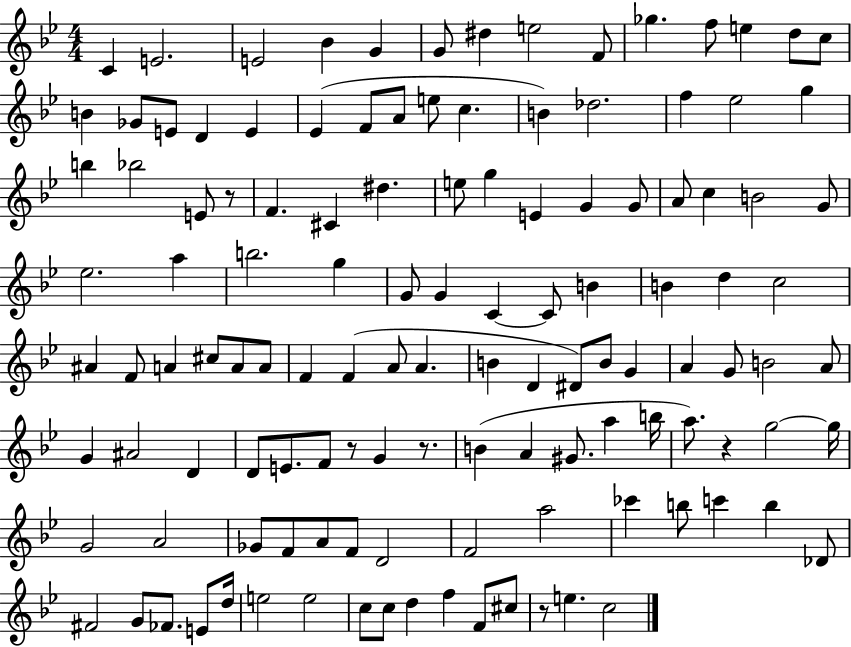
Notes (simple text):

C4/q E4/h. E4/h Bb4/q G4/q G4/e D#5/q E5/h F4/e Gb5/q. F5/e E5/q D5/e C5/e B4/q Gb4/e E4/e D4/q E4/q Eb4/q F4/e A4/e E5/e C5/q. B4/q Db5/h. F5/q Eb5/h G5/q B5/q Bb5/h E4/e R/e F4/q. C#4/q D#5/q. E5/e G5/q E4/q G4/q G4/e A4/e C5/q B4/h G4/e Eb5/h. A5/q B5/h. G5/q G4/e G4/q C4/q C4/e B4/q B4/q D5/q C5/h A#4/q F4/e A4/q C#5/e A4/e A4/e F4/q F4/q A4/e A4/q. B4/q D4/q D#4/e B4/e G4/q A4/q G4/e B4/h A4/e G4/q A#4/h D4/q D4/e E4/e. F4/e R/e G4/q R/e. B4/q A4/q G#4/e. A5/q B5/s A5/e. R/q G5/h G5/s G4/h A4/h Gb4/e F4/e A4/e F4/e D4/h F4/h A5/h Cb6/q B5/e C6/q B5/q Db4/e F#4/h G4/e Fb4/e. E4/e D5/s E5/h E5/h C5/e C5/e D5/q F5/q F4/e C#5/e R/e E5/q. C5/h